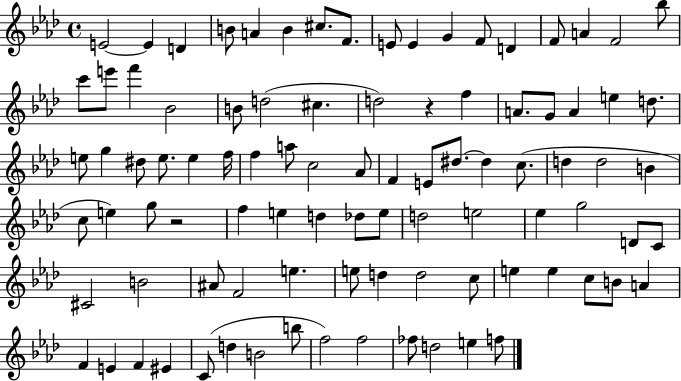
E4/h E4/q D4/q B4/e A4/q B4/q C#5/e. F4/e. E4/e E4/q G4/q F4/e D4/q F4/e A4/q F4/h Bb5/e C6/e E6/e F6/q Bb4/h B4/e D5/h C#5/q. D5/h R/q F5/q A4/e. G4/e A4/q E5/q D5/e. E5/e G5/q D#5/e E5/e. E5/q F5/s F5/q A5/e C5/h Ab4/e F4/q E4/e D#5/e. D#5/q C5/e. D5/q D5/h B4/q C5/e E5/q G5/e R/h F5/q E5/q D5/q Db5/e E5/e D5/h E5/h Eb5/q G5/h D4/e C4/e C#4/h B4/h A#4/e F4/h E5/q. E5/e D5/q D5/h C5/e E5/q E5/q C5/e B4/e A4/q F4/q E4/q F4/q E#4/q C4/e D5/q B4/h B5/e F5/h F5/h Fb5/e D5/h E5/q F5/e